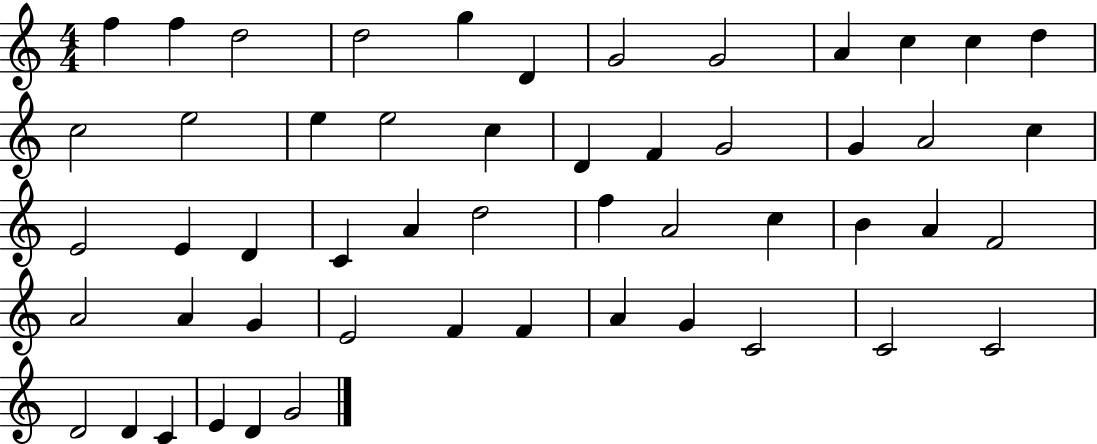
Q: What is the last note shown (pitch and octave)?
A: G4